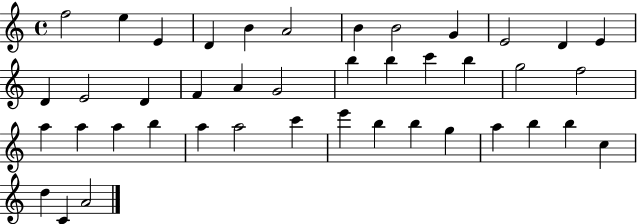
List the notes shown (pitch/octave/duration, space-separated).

F5/h E5/q E4/q D4/q B4/q A4/h B4/q B4/h G4/q E4/h D4/q E4/q D4/q E4/h D4/q F4/q A4/q G4/h B5/q B5/q C6/q B5/q G5/h F5/h A5/q A5/q A5/q B5/q A5/q A5/h C6/q E6/q B5/q B5/q G5/q A5/q B5/q B5/q C5/q D5/q C4/q A4/h